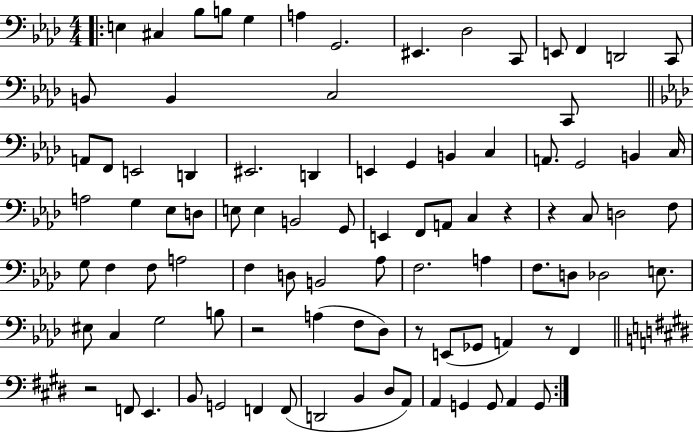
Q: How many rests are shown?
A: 6